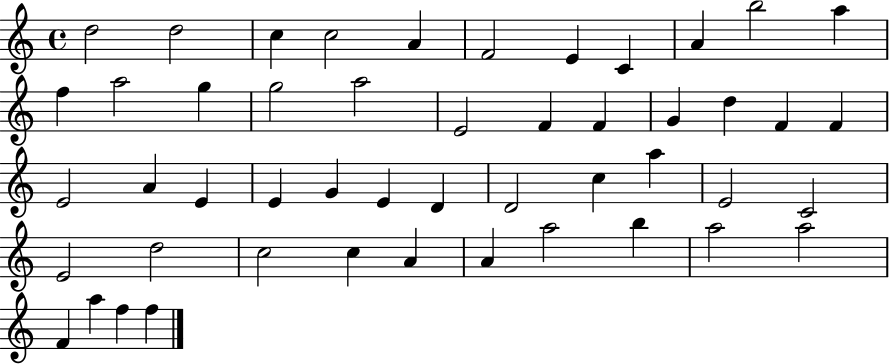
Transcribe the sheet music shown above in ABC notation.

X:1
T:
M:C
L:1/8
K:C
d4 d4 | c2 c4 A2 | F4 E2 C2 | A2 b4 a2 |
f2 a4 g2 | g4 a4 | E4 F2 F2 | G2 d2 F2 F2 |
E4 A2 E2 | E2 G2 E2 D2 | D4 c2 a2 | E4 C4 |
E4 d4 | c4 c2 A2 | A2 a4 b2 | a4 a4 |
F2 a2 f2 f2 |]